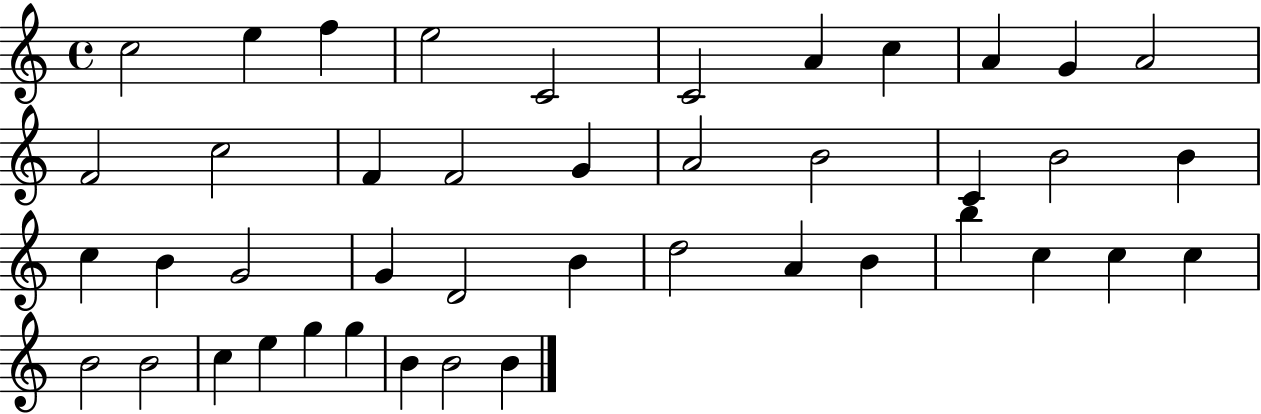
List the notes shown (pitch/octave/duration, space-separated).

C5/h E5/q F5/q E5/h C4/h C4/h A4/q C5/q A4/q G4/q A4/h F4/h C5/h F4/q F4/h G4/q A4/h B4/h C4/q B4/h B4/q C5/q B4/q G4/h G4/q D4/h B4/q D5/h A4/q B4/q B5/q C5/q C5/q C5/q B4/h B4/h C5/q E5/q G5/q G5/q B4/q B4/h B4/q